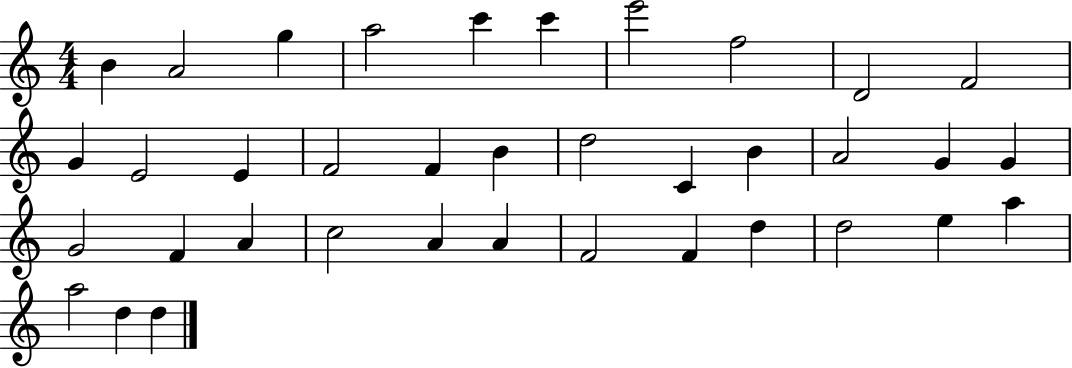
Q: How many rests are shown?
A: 0